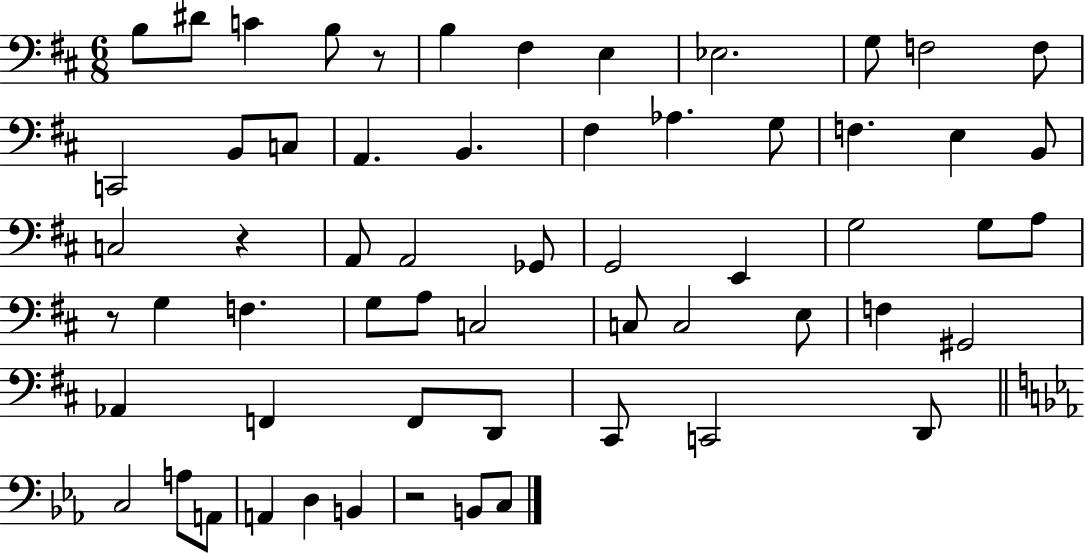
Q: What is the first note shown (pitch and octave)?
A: B3